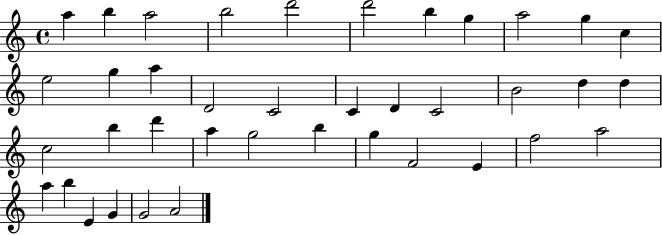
A5/q B5/q A5/h B5/h D6/h D6/h B5/q G5/q A5/h G5/q C5/q E5/h G5/q A5/q D4/h C4/h C4/q D4/q C4/h B4/h D5/q D5/q C5/h B5/q D6/q A5/q G5/h B5/q G5/q F4/h E4/q F5/h A5/h A5/q B5/q E4/q G4/q G4/h A4/h